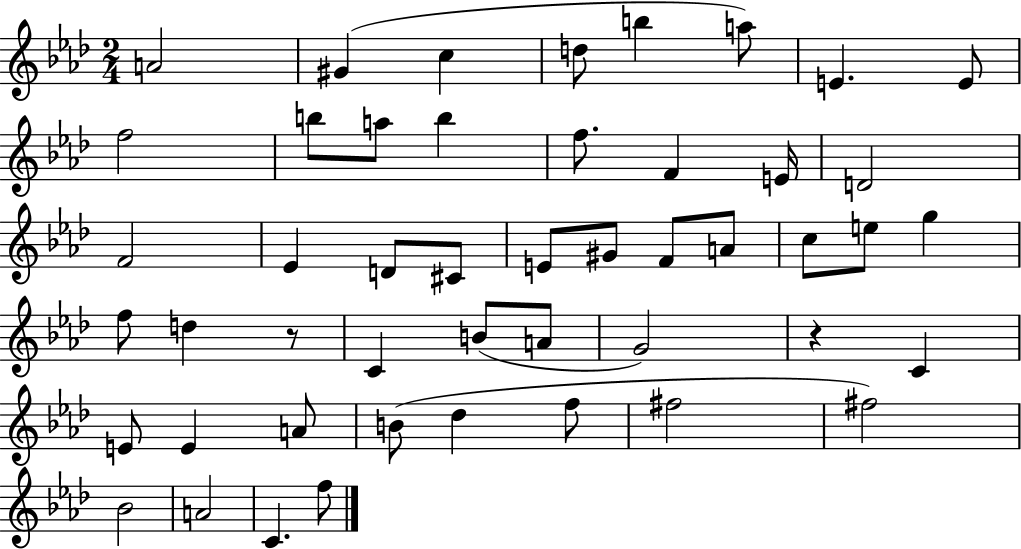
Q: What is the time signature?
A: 2/4